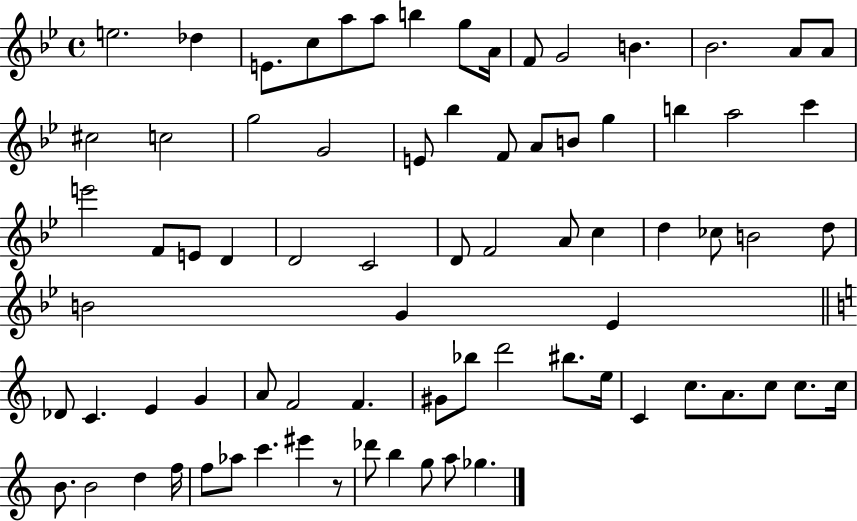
{
  \clef treble
  \time 4/4
  \defaultTimeSignature
  \key bes \major
  e''2. des''4 | e'8. c''8 a''8 a''8 b''4 g''8 a'16 | f'8 g'2 b'4. | bes'2. a'8 a'8 | \break cis''2 c''2 | g''2 g'2 | e'8 bes''4 f'8 a'8 b'8 g''4 | b''4 a''2 c'''4 | \break e'''2 f'8 e'8 d'4 | d'2 c'2 | d'8 f'2 a'8 c''4 | d''4 ces''8 b'2 d''8 | \break b'2 g'4 ees'4 | \bar "||" \break \key c \major des'8 c'4. e'4 g'4 | a'8 f'2 f'4. | gis'8 bes''8 d'''2 bis''8. e''16 | c'4 c''8. a'8. c''8 c''8. c''16 | \break b'8. b'2 d''4 f''16 | f''8 aes''8 c'''4. eis'''4 r8 | des'''8 b''4 g''8 a''8 ges''4. | \bar "|."
}